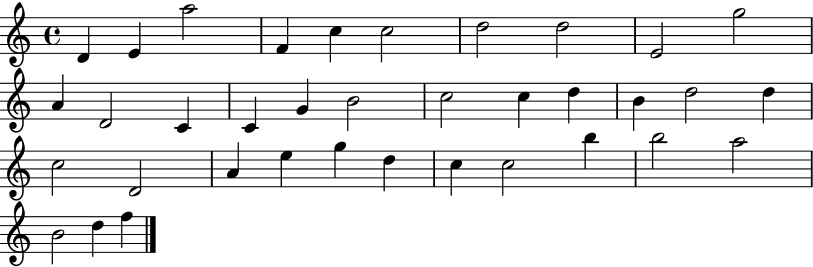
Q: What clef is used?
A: treble